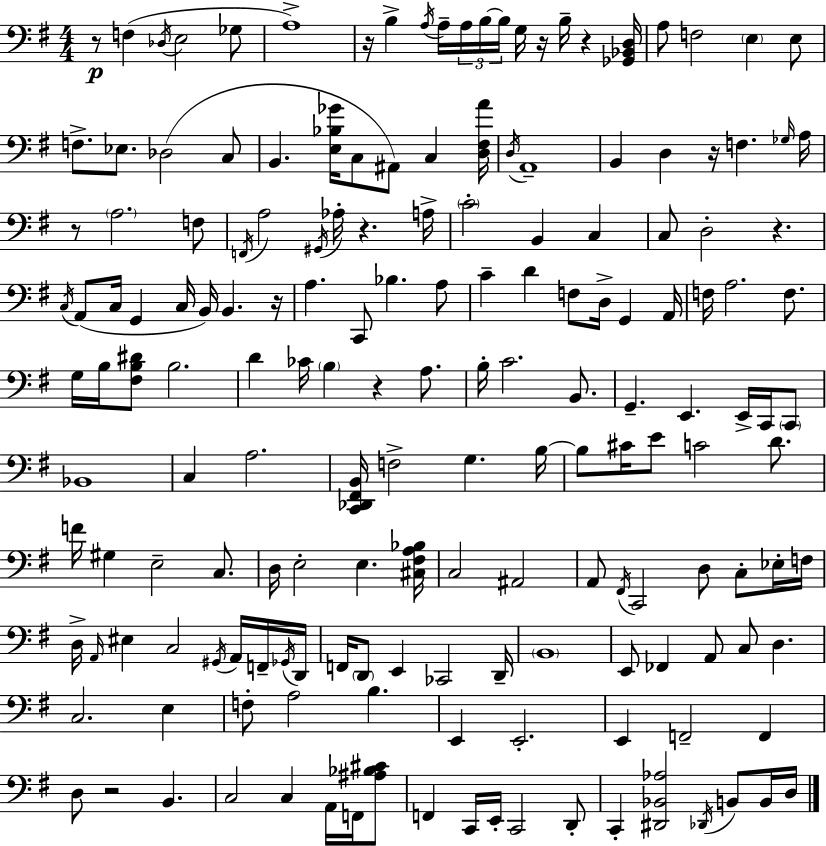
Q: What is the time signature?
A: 4/4